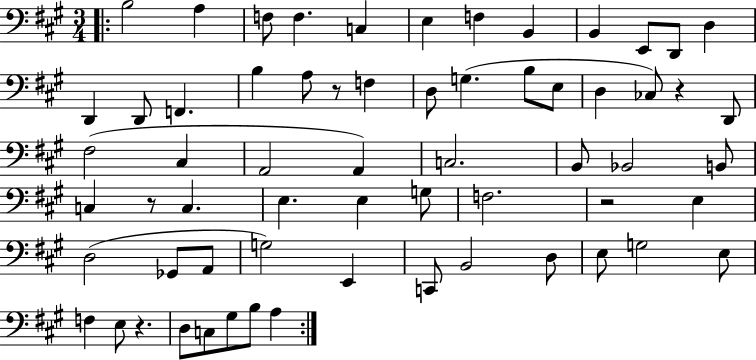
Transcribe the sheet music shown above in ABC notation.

X:1
T:
M:3/4
L:1/8
K:A clef=bass
|: B,4 A,2 | =F, =F,3 =C,2 | E,2 =F,2 B,,2 | B,,2 E,, D,, D,2 |
D,,2 D,, =F,,3 | B,2 A, z =F,2 | D, (=G,3 B, E, | D,2 _C,) z2 D,, |
(F,4 C,2 | A,,4 A,,2) | =C,6 | B,, _B,,4 =B,, |
=C,2 z =C,3 | E,3 E,2 =G, | =F,6 | z4 E,2 |
(D,4 _G,, A,, | =G,4) E,,2 | =C,, B,,4 D, | E, =G,4 E, |
=F,2 E, z3 | D, =C, G, B, A,2 :|